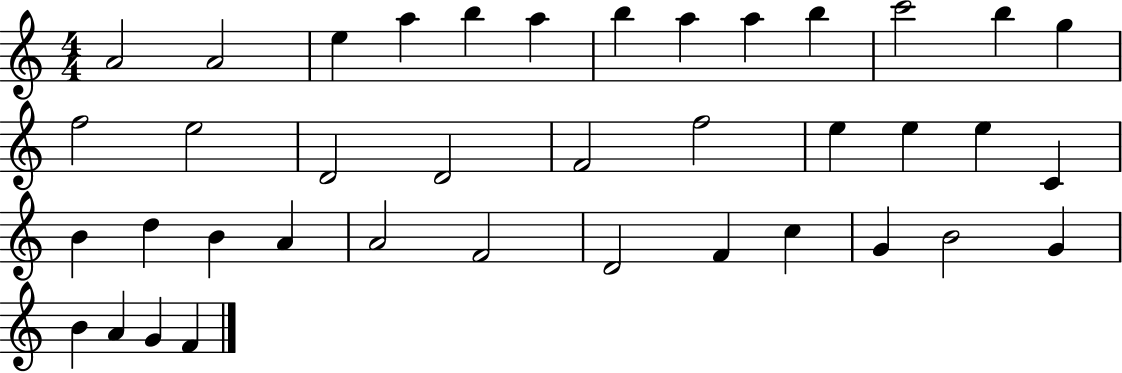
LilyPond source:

{
  \clef treble
  \numericTimeSignature
  \time 4/4
  \key c \major
  a'2 a'2 | e''4 a''4 b''4 a''4 | b''4 a''4 a''4 b''4 | c'''2 b''4 g''4 | \break f''2 e''2 | d'2 d'2 | f'2 f''2 | e''4 e''4 e''4 c'4 | \break b'4 d''4 b'4 a'4 | a'2 f'2 | d'2 f'4 c''4 | g'4 b'2 g'4 | \break b'4 a'4 g'4 f'4 | \bar "|."
}